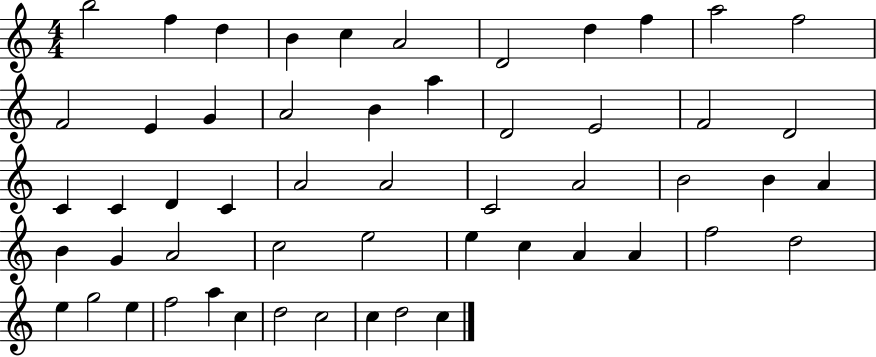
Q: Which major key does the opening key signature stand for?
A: C major